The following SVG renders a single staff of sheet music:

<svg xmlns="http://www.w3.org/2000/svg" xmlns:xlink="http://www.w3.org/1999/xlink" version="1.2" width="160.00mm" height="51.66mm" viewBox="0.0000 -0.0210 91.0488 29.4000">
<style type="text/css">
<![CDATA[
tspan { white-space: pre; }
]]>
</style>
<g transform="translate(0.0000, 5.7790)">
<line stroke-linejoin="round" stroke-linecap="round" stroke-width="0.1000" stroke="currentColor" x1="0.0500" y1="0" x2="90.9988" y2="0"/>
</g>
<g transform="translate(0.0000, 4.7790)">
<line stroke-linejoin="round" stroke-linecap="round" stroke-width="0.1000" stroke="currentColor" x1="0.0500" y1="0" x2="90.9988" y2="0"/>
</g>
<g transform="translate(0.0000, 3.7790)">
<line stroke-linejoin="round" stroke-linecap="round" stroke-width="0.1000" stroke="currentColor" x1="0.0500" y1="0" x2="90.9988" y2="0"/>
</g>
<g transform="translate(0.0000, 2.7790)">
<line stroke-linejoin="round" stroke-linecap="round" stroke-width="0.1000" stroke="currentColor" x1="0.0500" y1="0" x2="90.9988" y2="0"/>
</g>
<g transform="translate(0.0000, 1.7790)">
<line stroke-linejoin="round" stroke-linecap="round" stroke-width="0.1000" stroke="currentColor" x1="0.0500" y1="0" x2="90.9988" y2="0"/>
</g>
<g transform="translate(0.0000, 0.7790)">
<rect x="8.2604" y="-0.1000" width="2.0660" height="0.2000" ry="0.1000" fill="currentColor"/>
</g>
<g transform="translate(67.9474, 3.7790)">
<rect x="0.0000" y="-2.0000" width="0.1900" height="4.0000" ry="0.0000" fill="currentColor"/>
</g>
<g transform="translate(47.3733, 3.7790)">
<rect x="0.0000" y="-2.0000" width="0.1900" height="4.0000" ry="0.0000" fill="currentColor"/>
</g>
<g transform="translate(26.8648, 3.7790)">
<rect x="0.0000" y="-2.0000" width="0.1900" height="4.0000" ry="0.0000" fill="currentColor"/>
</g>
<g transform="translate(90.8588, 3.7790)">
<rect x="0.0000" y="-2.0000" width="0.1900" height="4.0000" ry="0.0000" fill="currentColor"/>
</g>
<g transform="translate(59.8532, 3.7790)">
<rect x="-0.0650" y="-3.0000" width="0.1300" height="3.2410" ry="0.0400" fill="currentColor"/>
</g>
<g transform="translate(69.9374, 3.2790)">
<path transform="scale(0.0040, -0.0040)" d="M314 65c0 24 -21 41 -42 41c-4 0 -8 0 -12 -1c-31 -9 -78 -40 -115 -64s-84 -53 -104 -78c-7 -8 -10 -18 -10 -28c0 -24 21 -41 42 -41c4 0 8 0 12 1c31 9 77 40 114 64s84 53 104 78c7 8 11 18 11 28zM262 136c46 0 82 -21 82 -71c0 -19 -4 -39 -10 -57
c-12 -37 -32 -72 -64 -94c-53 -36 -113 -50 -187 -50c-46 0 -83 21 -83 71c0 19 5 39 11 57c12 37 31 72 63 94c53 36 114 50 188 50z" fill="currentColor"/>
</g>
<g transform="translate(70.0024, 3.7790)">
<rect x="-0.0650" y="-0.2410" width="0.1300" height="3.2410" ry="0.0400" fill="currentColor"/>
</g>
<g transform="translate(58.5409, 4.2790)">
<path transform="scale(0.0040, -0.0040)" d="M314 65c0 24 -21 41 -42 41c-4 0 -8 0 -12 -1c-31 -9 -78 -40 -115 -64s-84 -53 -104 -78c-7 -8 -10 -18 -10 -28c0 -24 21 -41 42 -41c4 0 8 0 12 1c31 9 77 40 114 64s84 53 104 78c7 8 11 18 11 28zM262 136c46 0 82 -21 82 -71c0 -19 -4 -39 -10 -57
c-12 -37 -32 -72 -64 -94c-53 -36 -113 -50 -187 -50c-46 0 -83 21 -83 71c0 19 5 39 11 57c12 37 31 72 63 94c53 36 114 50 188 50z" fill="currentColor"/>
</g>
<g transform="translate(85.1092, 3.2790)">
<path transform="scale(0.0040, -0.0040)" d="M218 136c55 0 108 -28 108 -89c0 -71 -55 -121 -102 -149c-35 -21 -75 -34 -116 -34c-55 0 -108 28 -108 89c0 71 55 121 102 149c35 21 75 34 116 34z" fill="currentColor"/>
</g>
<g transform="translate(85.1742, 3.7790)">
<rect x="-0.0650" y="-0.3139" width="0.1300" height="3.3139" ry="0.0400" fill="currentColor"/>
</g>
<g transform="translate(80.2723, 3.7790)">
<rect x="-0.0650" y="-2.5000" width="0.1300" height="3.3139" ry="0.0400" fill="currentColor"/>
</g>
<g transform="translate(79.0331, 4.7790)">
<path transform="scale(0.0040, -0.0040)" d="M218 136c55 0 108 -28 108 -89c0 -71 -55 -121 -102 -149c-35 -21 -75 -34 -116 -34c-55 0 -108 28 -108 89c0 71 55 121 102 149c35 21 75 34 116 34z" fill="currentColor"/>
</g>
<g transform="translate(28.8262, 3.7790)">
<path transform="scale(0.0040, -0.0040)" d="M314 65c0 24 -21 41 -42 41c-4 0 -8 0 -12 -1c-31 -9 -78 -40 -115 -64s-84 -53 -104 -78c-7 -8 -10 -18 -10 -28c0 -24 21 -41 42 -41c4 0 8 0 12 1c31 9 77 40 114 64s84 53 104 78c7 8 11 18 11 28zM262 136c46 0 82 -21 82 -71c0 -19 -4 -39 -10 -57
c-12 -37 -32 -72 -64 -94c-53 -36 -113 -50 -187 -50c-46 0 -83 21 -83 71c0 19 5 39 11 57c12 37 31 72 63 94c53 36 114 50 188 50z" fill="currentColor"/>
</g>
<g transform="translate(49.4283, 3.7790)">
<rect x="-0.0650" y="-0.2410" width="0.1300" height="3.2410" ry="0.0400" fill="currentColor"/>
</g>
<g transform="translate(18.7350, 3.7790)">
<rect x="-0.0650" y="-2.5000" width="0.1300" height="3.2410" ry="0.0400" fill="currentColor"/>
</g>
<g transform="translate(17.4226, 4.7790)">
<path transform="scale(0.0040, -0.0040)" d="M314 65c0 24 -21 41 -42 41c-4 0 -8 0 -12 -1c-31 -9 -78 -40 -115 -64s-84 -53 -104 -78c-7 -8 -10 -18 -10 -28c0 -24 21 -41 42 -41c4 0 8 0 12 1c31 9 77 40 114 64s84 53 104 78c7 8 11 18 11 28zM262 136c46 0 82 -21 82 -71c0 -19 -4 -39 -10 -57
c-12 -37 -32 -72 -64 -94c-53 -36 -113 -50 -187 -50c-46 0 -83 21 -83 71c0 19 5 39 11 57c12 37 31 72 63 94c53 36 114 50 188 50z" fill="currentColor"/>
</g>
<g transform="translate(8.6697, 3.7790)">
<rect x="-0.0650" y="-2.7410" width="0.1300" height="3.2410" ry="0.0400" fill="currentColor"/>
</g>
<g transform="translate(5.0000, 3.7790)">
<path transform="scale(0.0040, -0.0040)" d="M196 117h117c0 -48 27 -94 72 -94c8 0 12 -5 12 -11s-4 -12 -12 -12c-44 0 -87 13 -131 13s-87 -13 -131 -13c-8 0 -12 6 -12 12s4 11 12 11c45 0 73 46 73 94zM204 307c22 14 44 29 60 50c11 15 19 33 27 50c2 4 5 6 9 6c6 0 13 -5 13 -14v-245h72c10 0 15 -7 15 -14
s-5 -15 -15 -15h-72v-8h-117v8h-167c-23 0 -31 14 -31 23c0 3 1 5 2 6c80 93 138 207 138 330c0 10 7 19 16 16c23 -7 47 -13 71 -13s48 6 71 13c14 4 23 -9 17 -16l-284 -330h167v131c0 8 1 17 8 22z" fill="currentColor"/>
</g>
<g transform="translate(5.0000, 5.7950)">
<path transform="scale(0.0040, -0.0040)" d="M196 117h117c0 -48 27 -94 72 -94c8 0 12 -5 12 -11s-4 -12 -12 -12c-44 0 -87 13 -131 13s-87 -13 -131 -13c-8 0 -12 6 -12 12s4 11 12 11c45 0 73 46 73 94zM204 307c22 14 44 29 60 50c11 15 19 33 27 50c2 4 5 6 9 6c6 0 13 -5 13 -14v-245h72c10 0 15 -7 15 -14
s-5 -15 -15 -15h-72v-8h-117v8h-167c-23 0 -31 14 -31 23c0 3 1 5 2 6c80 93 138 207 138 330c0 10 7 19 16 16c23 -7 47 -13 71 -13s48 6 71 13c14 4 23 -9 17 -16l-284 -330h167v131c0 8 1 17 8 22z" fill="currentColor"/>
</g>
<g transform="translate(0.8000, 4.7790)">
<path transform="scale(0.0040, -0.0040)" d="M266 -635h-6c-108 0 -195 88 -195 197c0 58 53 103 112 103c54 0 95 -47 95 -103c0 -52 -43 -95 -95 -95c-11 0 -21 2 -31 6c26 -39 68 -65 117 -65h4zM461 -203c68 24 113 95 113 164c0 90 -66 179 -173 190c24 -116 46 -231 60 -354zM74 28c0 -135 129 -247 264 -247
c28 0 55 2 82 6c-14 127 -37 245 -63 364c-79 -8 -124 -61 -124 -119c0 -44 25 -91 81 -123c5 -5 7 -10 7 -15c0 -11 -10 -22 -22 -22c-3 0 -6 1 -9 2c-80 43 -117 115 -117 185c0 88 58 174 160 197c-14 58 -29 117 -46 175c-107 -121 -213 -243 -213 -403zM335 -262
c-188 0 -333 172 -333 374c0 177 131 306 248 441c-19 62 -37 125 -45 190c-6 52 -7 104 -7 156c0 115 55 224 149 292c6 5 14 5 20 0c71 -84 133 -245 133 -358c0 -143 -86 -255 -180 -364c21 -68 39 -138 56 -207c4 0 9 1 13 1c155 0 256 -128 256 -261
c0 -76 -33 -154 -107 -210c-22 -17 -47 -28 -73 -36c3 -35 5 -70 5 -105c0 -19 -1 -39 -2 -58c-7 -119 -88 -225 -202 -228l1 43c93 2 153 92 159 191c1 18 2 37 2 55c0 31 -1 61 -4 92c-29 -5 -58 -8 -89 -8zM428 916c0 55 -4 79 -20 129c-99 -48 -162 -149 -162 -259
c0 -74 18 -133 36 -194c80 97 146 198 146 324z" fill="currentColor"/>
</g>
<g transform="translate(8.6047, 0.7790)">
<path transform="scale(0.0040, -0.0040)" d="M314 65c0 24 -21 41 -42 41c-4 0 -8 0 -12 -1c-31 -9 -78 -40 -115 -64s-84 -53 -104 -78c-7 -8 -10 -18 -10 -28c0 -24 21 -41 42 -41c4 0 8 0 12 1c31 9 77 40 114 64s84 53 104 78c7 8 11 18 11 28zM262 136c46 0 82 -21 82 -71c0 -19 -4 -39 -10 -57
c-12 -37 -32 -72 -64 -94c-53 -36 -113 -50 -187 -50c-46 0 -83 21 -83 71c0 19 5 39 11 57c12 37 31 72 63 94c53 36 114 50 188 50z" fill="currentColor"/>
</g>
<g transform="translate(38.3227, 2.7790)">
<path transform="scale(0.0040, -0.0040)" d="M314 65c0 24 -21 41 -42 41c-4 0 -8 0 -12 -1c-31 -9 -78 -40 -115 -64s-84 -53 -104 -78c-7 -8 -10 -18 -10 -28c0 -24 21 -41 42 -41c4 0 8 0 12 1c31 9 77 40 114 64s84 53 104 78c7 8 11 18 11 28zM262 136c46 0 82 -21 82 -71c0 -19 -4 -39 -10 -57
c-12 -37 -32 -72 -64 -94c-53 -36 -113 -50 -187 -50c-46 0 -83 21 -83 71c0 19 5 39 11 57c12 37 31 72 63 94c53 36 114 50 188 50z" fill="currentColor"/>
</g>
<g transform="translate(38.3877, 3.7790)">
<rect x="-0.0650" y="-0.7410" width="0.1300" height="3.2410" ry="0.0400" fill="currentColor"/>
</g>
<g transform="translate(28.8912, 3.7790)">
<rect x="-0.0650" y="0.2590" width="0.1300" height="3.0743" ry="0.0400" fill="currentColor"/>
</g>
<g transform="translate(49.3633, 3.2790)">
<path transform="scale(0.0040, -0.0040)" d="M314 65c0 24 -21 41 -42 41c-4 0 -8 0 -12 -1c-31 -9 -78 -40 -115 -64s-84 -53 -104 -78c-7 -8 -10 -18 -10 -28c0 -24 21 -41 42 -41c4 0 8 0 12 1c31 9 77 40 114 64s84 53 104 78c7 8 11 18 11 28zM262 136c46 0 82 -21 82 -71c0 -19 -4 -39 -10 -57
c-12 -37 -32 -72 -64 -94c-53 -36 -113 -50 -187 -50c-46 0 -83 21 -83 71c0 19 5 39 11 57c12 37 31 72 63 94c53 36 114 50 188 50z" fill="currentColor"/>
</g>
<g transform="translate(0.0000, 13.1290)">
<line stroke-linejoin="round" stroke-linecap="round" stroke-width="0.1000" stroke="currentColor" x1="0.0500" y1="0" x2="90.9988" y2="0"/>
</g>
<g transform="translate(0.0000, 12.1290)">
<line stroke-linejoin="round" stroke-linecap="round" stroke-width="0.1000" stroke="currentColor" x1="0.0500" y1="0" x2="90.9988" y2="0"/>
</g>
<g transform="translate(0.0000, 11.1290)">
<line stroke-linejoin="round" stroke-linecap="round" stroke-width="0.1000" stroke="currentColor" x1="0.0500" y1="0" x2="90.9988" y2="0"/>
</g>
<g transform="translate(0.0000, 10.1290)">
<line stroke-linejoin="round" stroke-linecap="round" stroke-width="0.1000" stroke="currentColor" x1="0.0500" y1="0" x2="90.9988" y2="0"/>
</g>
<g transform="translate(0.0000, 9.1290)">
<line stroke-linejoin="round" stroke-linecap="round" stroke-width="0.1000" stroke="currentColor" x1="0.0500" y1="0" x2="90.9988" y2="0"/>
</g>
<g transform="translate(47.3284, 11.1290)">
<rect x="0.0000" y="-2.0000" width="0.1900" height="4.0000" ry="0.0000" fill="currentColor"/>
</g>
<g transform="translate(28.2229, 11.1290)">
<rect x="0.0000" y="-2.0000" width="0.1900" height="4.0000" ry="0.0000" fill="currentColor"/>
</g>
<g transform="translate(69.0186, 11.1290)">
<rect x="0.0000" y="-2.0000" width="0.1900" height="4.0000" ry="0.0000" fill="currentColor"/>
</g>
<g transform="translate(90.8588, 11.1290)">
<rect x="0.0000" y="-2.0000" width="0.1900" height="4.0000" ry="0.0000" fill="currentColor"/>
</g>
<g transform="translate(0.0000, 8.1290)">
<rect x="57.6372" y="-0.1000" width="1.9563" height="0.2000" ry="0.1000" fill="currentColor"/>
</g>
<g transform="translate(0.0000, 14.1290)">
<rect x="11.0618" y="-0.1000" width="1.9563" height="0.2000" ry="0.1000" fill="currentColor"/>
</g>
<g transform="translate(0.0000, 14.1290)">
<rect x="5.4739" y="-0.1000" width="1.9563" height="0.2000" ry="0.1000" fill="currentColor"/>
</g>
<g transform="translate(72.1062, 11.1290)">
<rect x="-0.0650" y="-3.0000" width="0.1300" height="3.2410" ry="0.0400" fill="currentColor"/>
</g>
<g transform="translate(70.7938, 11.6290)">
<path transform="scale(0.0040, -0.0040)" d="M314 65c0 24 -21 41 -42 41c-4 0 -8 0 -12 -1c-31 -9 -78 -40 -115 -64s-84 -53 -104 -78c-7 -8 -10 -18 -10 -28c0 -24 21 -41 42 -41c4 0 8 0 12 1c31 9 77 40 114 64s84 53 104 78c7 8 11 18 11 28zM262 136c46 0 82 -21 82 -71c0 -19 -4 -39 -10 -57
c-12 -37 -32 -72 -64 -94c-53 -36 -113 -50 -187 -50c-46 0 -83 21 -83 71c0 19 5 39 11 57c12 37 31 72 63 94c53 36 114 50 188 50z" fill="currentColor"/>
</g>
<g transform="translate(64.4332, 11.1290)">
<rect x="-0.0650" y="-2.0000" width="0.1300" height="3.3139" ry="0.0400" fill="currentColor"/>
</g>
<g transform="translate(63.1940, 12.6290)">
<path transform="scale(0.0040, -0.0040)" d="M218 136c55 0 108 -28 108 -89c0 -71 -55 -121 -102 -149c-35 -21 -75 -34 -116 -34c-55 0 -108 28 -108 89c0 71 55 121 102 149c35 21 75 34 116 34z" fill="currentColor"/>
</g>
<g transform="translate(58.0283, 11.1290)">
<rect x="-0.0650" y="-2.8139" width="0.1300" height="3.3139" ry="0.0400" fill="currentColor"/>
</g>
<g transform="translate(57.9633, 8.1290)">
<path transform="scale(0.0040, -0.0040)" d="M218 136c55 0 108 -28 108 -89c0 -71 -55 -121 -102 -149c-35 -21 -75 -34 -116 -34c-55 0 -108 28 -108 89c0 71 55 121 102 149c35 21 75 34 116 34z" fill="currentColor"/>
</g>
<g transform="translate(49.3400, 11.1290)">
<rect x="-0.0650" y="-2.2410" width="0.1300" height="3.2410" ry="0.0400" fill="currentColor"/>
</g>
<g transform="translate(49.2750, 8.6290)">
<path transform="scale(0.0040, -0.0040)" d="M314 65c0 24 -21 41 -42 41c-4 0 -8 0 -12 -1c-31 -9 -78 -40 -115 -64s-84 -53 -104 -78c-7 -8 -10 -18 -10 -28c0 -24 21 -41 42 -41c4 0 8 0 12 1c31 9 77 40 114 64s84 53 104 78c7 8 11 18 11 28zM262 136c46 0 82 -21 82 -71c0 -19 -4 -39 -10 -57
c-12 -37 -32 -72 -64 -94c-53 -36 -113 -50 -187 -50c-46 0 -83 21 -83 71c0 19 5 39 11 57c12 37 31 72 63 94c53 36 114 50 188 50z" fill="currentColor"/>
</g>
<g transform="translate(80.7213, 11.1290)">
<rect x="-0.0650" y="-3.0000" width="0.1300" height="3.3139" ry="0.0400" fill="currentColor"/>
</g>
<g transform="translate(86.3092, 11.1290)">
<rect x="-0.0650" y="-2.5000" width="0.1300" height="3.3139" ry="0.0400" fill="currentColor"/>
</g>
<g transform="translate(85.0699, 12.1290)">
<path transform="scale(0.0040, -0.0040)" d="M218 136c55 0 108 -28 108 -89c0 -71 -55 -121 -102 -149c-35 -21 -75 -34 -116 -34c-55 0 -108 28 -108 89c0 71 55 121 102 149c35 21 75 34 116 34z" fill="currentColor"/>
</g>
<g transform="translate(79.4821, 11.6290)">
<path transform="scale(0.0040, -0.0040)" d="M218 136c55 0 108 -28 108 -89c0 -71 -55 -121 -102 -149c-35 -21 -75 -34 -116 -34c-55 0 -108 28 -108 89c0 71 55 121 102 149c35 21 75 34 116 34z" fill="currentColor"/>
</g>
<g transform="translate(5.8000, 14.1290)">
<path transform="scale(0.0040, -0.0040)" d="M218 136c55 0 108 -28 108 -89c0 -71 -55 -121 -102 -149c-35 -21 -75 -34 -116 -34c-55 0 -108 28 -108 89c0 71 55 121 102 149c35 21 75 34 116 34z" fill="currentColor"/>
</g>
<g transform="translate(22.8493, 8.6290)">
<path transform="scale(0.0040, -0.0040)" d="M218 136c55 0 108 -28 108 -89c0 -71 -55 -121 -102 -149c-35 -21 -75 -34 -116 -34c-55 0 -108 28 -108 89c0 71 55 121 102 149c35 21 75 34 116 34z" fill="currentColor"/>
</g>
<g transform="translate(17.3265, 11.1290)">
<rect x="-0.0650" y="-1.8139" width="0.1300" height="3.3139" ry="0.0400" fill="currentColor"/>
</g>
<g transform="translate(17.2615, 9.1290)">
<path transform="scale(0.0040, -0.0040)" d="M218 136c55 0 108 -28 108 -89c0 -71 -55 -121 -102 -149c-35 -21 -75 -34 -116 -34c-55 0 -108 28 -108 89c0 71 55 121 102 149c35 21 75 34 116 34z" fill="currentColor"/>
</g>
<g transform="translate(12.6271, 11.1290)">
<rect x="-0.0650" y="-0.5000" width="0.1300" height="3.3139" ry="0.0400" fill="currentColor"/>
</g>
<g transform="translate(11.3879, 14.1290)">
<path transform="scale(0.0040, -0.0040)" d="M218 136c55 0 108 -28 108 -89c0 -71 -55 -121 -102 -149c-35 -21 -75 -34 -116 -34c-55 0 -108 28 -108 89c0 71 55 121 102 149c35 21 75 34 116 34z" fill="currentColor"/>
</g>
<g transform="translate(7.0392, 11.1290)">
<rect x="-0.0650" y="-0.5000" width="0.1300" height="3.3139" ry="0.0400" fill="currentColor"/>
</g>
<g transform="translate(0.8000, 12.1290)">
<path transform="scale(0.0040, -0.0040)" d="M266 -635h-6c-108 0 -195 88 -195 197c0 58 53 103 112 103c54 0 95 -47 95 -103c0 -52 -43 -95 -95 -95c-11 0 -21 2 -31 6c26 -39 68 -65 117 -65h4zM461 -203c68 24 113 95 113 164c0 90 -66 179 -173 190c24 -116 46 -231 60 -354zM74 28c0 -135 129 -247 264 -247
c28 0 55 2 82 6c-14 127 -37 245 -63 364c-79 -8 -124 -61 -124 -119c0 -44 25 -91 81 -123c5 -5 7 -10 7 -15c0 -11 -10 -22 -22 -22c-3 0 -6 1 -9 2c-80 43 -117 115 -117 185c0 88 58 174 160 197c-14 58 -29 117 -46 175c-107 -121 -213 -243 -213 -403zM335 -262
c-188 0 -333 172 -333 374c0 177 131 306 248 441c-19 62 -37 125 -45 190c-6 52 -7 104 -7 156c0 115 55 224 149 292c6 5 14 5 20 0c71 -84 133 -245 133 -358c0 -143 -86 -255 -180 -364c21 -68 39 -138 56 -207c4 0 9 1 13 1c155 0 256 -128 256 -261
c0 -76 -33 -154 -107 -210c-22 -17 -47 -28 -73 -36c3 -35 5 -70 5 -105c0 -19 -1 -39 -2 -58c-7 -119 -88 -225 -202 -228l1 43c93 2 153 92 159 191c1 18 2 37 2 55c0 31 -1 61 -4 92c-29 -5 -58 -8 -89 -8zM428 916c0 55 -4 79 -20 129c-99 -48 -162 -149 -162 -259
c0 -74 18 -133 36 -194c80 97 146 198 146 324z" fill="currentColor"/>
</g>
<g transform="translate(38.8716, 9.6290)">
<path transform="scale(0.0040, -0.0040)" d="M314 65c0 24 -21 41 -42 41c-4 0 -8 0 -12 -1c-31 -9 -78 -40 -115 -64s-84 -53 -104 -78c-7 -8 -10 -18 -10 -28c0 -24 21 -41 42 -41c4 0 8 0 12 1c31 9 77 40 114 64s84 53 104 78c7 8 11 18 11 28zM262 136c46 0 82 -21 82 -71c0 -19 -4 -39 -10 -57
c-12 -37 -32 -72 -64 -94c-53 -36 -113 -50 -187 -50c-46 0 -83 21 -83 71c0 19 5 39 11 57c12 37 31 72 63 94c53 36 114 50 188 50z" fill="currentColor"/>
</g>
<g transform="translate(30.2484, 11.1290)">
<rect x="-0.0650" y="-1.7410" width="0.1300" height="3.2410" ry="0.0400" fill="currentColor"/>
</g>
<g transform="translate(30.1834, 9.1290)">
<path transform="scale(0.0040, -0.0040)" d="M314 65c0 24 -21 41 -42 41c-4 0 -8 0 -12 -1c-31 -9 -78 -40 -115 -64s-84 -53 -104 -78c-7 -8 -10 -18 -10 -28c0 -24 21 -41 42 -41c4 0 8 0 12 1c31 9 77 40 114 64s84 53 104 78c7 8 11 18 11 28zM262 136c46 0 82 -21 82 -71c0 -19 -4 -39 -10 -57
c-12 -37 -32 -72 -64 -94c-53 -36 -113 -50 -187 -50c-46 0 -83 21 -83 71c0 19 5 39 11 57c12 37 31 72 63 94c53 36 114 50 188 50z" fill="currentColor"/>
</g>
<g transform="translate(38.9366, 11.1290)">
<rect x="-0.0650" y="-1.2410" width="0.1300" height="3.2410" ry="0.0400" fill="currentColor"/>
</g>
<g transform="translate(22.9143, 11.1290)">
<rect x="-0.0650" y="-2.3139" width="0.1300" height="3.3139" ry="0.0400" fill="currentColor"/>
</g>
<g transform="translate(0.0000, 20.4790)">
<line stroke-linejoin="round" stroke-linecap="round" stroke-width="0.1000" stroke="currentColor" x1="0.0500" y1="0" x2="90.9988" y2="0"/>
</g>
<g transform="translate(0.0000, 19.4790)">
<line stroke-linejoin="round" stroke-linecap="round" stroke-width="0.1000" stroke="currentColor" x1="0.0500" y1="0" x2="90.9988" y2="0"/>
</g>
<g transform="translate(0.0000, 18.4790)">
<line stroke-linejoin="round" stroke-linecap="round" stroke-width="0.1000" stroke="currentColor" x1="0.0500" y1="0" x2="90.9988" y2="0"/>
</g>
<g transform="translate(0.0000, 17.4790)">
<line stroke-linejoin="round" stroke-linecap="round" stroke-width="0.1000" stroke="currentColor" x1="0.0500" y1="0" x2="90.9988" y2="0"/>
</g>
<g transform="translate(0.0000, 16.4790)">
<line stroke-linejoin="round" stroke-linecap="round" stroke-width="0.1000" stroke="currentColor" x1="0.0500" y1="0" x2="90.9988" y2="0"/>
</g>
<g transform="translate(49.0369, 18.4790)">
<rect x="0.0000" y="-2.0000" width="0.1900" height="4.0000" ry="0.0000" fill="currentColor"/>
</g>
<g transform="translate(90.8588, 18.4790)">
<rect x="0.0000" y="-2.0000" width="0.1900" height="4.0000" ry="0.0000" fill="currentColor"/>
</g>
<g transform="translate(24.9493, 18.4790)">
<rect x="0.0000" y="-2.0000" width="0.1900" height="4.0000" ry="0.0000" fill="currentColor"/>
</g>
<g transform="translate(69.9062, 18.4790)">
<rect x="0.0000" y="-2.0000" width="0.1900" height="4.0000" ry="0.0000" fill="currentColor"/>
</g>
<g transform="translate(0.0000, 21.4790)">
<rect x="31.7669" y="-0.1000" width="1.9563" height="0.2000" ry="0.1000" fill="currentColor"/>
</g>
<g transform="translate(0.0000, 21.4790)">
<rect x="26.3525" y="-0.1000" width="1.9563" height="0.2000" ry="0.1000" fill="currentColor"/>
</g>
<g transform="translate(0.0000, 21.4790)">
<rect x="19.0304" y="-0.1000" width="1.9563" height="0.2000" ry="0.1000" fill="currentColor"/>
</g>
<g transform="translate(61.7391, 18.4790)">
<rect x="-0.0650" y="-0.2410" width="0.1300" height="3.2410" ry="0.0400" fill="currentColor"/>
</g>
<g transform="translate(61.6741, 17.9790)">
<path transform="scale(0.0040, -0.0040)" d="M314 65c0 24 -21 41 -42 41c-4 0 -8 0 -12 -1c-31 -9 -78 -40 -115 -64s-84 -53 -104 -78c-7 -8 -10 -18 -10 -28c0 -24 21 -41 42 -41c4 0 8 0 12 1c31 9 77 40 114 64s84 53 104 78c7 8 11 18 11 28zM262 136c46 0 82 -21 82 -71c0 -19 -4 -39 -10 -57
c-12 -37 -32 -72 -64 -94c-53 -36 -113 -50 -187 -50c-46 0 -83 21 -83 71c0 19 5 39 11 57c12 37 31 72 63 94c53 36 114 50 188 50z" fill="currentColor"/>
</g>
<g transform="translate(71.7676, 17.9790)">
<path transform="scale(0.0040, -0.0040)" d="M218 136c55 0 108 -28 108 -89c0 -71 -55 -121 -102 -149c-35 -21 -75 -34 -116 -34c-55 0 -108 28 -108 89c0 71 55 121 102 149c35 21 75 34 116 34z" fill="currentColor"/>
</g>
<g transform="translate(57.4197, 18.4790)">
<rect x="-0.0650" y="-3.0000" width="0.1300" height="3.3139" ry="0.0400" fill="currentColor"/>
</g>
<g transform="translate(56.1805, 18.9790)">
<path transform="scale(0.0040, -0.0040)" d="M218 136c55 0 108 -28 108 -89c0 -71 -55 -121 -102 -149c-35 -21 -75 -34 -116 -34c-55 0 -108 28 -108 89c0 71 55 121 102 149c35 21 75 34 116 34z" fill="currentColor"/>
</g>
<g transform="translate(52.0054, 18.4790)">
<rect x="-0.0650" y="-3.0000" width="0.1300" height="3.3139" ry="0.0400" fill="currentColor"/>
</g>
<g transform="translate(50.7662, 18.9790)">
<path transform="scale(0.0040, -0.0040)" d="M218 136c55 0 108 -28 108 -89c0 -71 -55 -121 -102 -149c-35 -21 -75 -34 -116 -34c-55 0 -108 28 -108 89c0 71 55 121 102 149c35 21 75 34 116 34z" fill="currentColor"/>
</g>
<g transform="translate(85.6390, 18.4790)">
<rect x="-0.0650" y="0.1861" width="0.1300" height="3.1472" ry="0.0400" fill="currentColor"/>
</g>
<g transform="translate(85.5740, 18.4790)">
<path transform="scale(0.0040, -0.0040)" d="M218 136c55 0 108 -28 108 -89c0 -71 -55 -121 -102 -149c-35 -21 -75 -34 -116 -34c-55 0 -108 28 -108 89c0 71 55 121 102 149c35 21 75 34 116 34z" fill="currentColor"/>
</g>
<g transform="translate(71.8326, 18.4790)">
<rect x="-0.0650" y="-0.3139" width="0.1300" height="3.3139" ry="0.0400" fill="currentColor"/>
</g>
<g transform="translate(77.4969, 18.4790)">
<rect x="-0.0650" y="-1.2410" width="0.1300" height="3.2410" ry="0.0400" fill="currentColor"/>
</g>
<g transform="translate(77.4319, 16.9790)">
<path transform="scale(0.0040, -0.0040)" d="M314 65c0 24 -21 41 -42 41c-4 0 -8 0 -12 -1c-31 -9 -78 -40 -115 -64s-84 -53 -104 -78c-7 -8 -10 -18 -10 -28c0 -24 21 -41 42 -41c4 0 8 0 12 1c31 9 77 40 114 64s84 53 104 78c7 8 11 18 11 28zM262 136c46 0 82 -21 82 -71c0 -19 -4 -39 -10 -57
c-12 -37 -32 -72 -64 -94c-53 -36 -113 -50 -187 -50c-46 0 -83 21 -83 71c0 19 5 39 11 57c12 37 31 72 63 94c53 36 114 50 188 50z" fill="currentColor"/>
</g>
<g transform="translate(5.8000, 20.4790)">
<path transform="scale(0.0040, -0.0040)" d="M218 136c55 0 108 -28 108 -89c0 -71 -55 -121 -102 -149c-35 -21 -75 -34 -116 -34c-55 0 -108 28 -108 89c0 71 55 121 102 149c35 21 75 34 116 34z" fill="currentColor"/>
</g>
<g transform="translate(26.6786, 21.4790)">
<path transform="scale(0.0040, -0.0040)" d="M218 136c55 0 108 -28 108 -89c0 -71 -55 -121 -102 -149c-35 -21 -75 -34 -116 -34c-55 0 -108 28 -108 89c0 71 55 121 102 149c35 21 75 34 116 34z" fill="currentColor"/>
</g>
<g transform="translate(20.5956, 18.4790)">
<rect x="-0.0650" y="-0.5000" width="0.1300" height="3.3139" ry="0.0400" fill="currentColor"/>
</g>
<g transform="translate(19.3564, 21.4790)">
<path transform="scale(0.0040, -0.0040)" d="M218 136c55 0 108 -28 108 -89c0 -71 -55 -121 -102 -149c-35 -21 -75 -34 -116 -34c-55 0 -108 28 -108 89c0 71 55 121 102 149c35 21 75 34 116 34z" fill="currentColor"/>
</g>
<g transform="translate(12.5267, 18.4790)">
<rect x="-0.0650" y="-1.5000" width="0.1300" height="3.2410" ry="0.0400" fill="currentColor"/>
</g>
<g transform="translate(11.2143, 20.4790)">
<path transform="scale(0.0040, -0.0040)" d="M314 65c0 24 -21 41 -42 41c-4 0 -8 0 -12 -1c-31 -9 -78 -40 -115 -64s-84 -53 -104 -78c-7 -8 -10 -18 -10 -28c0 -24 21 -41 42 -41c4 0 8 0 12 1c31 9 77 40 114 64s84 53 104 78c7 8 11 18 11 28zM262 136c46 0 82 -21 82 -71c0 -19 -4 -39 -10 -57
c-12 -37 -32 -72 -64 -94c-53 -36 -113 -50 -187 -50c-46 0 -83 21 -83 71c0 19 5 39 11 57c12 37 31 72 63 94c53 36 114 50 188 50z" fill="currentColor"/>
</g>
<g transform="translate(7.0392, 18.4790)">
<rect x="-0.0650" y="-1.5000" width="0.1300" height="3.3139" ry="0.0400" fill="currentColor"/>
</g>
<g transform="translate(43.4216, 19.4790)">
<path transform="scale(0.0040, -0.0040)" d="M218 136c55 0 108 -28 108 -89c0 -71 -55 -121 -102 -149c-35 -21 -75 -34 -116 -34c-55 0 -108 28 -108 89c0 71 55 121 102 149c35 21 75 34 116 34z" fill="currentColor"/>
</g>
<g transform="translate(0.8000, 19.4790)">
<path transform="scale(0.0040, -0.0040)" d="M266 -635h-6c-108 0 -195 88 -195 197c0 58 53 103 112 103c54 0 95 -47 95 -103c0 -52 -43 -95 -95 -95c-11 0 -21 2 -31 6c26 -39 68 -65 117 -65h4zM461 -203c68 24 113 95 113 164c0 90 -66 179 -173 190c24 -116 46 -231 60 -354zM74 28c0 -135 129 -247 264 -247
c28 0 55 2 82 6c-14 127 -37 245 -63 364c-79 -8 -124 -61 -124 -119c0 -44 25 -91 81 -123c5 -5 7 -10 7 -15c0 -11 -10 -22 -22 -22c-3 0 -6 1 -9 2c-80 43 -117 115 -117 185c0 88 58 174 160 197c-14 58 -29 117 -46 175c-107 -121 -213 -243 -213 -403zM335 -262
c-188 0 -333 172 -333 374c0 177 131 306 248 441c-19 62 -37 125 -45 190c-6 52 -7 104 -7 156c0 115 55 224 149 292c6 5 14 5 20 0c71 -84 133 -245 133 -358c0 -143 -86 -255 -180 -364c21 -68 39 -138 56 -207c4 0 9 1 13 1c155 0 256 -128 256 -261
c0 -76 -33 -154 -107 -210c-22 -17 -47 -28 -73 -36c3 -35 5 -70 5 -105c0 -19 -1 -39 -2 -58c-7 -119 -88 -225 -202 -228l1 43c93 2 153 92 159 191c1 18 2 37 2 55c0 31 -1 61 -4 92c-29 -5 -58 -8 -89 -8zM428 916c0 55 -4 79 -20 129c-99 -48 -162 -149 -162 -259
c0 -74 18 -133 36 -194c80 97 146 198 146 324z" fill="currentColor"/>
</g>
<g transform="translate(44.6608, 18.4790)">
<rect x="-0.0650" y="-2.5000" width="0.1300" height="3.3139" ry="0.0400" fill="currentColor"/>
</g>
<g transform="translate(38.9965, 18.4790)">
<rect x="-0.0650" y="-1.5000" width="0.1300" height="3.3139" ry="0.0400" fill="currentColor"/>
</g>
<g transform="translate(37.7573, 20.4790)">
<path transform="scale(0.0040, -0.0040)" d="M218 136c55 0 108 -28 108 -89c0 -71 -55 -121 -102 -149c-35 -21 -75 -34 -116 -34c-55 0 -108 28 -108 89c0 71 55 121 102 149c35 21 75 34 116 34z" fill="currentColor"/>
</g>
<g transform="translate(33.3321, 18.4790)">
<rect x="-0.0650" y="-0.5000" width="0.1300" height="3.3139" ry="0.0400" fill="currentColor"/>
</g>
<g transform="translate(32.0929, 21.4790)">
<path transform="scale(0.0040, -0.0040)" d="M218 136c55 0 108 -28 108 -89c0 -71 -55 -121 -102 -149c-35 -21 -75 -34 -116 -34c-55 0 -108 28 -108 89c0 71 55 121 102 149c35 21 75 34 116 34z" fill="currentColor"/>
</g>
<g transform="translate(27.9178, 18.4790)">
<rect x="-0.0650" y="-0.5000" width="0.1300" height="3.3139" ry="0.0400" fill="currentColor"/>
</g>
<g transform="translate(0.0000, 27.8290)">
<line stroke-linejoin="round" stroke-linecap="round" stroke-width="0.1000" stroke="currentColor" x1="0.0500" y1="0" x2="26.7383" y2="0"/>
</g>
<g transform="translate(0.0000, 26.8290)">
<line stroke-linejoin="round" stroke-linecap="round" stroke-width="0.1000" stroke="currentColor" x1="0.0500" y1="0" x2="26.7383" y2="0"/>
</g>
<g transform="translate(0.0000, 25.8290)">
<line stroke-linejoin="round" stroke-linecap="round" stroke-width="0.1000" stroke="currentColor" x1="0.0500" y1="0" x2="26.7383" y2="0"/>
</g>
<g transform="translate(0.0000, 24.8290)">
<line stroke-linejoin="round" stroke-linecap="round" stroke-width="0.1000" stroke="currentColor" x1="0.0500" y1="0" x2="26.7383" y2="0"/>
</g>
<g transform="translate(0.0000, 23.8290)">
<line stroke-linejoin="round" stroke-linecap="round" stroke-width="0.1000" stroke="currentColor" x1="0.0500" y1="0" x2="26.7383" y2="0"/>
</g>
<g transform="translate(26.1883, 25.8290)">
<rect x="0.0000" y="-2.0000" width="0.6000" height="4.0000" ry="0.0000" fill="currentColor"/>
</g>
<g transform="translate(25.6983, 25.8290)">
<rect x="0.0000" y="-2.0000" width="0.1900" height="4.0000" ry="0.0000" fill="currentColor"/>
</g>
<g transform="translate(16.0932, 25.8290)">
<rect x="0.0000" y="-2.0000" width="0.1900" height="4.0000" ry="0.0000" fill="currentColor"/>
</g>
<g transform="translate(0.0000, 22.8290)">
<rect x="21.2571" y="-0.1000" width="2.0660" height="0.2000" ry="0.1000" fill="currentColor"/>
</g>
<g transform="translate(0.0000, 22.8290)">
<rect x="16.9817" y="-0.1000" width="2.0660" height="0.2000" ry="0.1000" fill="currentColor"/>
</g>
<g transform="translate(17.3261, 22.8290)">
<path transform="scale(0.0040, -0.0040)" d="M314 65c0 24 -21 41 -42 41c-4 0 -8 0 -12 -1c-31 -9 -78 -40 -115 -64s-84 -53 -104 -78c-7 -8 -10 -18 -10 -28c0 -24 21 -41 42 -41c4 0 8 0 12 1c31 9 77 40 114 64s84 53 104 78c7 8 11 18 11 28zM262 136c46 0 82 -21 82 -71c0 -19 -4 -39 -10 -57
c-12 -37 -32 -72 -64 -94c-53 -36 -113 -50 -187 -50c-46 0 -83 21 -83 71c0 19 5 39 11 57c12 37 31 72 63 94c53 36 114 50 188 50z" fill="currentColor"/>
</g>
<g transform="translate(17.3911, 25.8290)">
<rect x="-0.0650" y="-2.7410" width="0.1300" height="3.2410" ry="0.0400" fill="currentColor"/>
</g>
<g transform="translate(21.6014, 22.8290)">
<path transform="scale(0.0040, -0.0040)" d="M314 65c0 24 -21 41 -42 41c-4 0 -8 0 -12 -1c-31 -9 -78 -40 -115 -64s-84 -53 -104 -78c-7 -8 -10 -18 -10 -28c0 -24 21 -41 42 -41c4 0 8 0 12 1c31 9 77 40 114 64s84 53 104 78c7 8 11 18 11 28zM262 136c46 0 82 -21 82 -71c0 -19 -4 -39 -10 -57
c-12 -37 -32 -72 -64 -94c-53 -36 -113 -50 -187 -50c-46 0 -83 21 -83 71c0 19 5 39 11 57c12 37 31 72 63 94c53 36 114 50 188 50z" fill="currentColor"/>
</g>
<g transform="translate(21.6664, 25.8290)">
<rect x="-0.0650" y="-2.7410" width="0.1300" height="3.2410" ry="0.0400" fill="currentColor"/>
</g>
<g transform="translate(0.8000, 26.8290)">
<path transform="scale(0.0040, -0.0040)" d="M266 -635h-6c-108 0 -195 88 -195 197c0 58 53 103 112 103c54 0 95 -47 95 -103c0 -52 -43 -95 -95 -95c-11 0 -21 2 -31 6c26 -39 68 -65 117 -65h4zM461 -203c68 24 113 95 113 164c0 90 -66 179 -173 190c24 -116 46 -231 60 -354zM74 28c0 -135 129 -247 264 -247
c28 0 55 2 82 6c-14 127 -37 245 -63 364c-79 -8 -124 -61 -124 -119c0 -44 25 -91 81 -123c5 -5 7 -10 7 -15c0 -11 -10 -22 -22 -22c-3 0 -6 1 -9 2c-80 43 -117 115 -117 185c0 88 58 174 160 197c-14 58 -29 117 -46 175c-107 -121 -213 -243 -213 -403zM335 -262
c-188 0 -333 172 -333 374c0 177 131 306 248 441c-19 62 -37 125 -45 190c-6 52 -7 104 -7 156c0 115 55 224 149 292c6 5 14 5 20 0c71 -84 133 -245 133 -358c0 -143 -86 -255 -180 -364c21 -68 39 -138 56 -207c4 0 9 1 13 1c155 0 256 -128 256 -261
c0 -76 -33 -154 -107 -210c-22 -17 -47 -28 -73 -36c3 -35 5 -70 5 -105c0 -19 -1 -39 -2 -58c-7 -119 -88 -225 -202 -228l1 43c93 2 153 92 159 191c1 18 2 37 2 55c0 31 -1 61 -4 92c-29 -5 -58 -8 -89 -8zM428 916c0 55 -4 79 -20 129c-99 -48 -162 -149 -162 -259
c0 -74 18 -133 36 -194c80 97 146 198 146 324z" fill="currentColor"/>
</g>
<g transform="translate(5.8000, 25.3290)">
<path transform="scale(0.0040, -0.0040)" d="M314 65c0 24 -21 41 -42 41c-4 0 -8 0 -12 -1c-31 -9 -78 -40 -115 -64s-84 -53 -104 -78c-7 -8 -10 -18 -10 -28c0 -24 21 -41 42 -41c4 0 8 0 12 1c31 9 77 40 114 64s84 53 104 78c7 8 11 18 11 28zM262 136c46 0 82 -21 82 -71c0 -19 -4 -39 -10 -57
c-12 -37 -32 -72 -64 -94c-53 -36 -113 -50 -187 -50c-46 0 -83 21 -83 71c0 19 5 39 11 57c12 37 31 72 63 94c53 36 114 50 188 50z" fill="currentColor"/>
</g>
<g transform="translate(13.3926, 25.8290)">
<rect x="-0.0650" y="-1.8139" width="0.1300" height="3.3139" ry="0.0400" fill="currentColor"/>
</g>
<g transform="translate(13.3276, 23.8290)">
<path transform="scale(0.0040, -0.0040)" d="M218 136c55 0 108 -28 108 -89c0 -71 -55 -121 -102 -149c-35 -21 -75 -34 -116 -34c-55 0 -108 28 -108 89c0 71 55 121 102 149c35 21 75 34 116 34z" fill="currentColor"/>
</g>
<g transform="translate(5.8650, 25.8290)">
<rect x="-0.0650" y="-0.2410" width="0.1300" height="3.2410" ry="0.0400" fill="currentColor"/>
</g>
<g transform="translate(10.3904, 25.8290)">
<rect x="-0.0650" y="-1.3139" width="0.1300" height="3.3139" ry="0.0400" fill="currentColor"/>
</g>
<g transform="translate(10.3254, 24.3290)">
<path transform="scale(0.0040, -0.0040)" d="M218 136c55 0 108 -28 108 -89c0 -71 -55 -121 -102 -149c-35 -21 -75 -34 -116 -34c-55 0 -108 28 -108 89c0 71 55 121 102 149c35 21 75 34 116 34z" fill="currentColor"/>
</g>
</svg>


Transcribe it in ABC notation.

X:1
T:
M:4/4
L:1/8
K:C
a4 G4 | B4 d4 | c4 A4 | c4 G2 c2 |
C2 C2 f2 g2 | f4 e4 | g4 a2 F2 | A4 A2 G2 |
E2 E4 C2 | C2 C2 E2 G2 | A2 A2 c4 | c2 e4 B2 |
c4 e2 f2 | a4 a4 |]